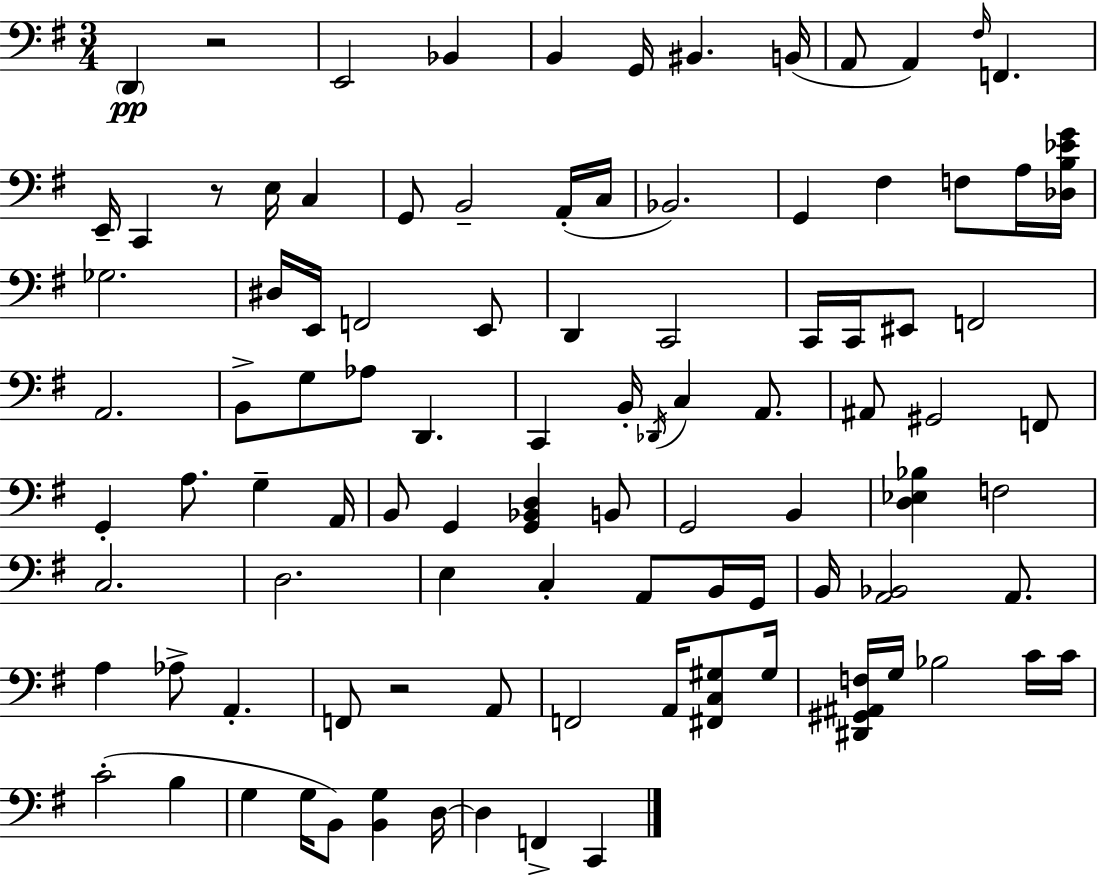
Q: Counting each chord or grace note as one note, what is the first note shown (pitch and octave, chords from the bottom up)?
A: D2